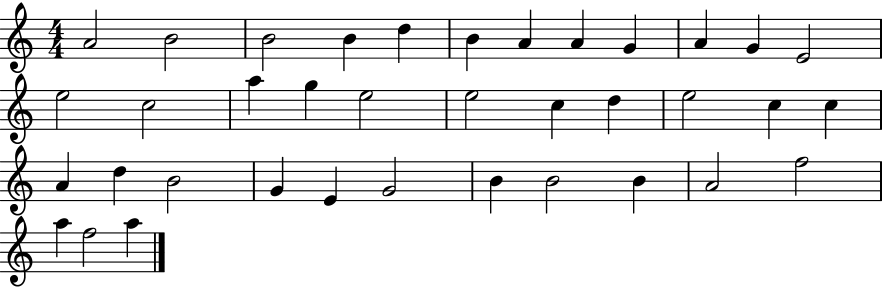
A4/h B4/h B4/h B4/q D5/q B4/q A4/q A4/q G4/q A4/q G4/q E4/h E5/h C5/h A5/q G5/q E5/h E5/h C5/q D5/q E5/h C5/q C5/q A4/q D5/q B4/h G4/q E4/q G4/h B4/q B4/h B4/q A4/h F5/h A5/q F5/h A5/q